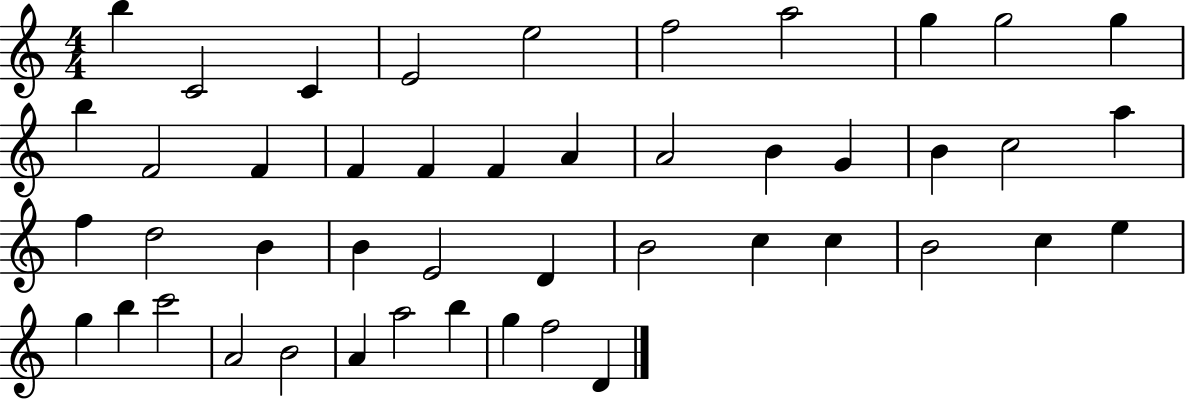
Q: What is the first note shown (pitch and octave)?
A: B5